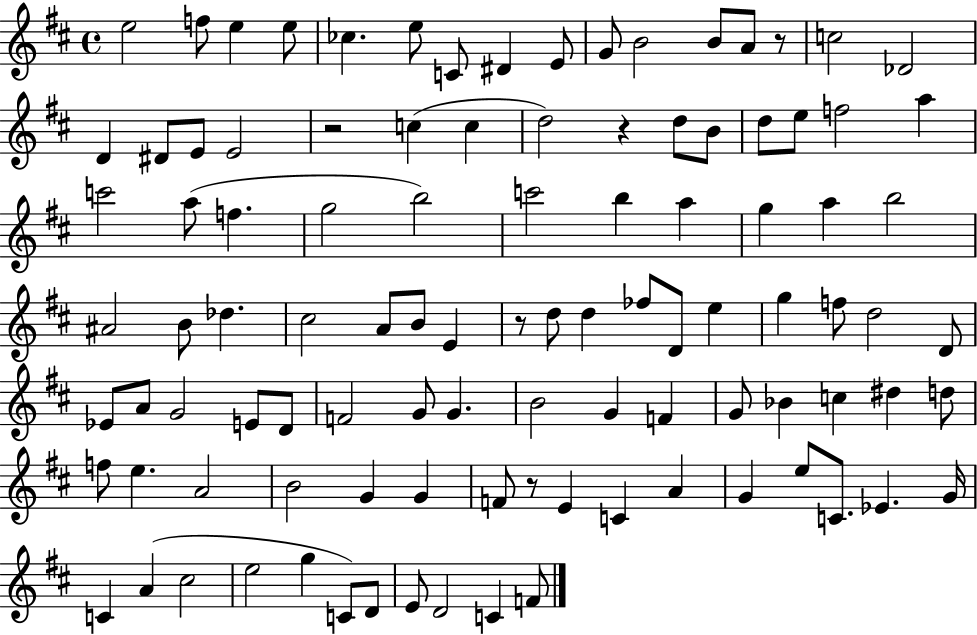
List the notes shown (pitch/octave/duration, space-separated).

E5/h F5/e E5/q E5/e Cb5/q. E5/e C4/e D#4/q E4/e G4/e B4/h B4/e A4/e R/e C5/h Db4/h D4/q D#4/e E4/e E4/h R/h C5/q C5/q D5/h R/q D5/e B4/e D5/e E5/e F5/h A5/q C6/h A5/e F5/q. G5/h B5/h C6/h B5/q A5/q G5/q A5/q B5/h A#4/h B4/e Db5/q. C#5/h A4/e B4/e E4/q R/e D5/e D5/q Fb5/e D4/e E5/q G5/q F5/e D5/h D4/e Eb4/e A4/e G4/h E4/e D4/e F4/h G4/e G4/q. B4/h G4/q F4/q G4/e Bb4/q C5/q D#5/q D5/e F5/e E5/q. A4/h B4/h G4/q G4/q F4/e R/e E4/q C4/q A4/q G4/q E5/e C4/e. Eb4/q. G4/s C4/q A4/q C#5/h E5/h G5/q C4/e D4/e E4/e D4/h C4/q F4/e